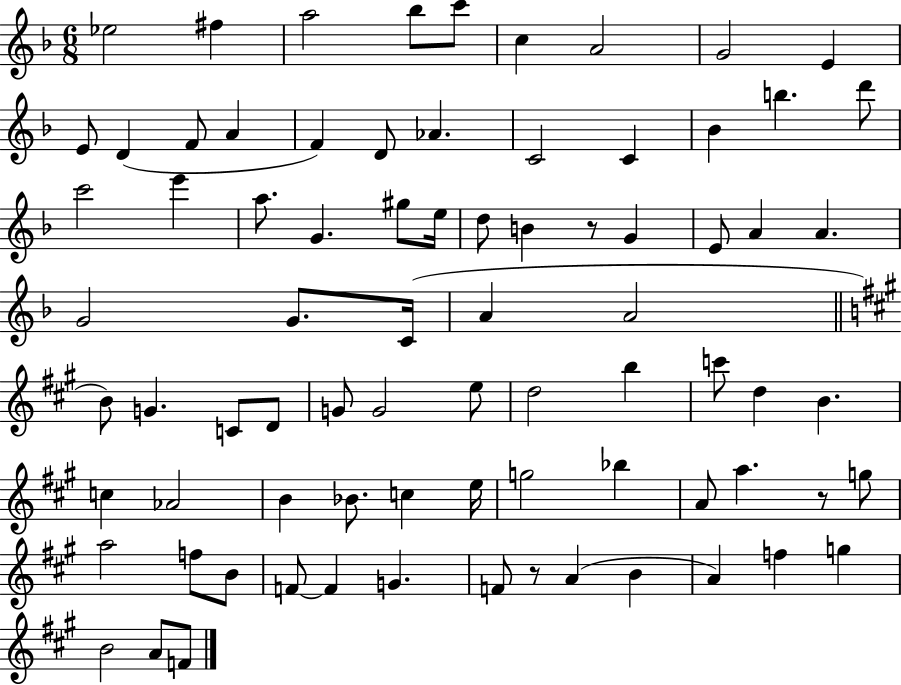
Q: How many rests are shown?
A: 3